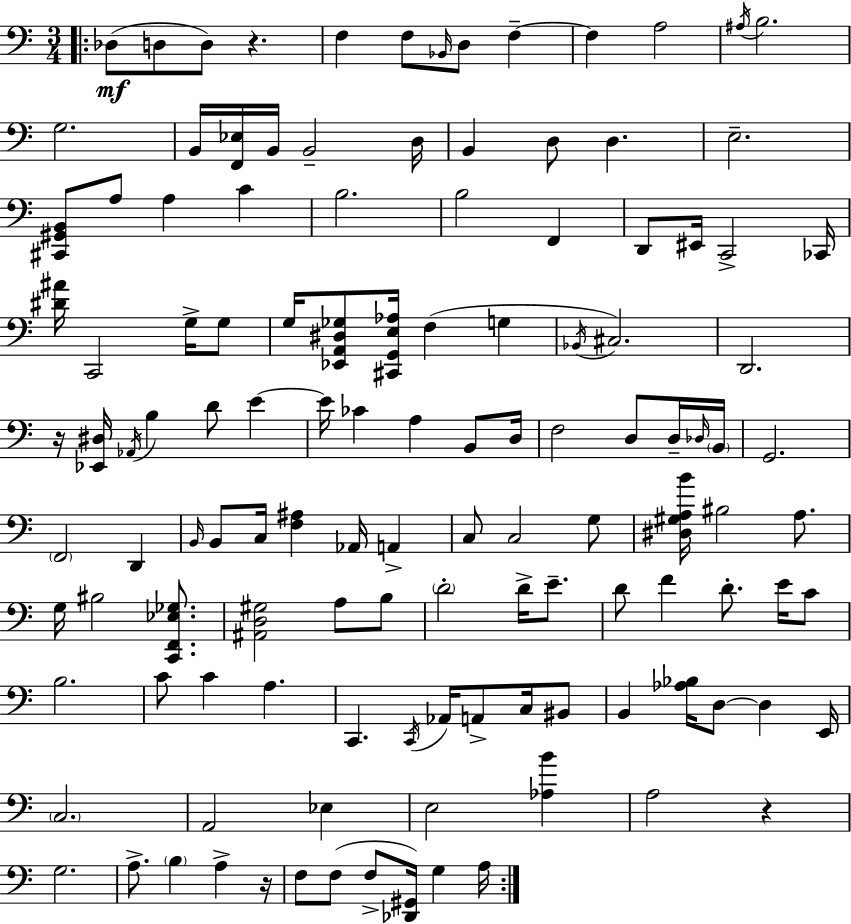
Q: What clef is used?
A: bass